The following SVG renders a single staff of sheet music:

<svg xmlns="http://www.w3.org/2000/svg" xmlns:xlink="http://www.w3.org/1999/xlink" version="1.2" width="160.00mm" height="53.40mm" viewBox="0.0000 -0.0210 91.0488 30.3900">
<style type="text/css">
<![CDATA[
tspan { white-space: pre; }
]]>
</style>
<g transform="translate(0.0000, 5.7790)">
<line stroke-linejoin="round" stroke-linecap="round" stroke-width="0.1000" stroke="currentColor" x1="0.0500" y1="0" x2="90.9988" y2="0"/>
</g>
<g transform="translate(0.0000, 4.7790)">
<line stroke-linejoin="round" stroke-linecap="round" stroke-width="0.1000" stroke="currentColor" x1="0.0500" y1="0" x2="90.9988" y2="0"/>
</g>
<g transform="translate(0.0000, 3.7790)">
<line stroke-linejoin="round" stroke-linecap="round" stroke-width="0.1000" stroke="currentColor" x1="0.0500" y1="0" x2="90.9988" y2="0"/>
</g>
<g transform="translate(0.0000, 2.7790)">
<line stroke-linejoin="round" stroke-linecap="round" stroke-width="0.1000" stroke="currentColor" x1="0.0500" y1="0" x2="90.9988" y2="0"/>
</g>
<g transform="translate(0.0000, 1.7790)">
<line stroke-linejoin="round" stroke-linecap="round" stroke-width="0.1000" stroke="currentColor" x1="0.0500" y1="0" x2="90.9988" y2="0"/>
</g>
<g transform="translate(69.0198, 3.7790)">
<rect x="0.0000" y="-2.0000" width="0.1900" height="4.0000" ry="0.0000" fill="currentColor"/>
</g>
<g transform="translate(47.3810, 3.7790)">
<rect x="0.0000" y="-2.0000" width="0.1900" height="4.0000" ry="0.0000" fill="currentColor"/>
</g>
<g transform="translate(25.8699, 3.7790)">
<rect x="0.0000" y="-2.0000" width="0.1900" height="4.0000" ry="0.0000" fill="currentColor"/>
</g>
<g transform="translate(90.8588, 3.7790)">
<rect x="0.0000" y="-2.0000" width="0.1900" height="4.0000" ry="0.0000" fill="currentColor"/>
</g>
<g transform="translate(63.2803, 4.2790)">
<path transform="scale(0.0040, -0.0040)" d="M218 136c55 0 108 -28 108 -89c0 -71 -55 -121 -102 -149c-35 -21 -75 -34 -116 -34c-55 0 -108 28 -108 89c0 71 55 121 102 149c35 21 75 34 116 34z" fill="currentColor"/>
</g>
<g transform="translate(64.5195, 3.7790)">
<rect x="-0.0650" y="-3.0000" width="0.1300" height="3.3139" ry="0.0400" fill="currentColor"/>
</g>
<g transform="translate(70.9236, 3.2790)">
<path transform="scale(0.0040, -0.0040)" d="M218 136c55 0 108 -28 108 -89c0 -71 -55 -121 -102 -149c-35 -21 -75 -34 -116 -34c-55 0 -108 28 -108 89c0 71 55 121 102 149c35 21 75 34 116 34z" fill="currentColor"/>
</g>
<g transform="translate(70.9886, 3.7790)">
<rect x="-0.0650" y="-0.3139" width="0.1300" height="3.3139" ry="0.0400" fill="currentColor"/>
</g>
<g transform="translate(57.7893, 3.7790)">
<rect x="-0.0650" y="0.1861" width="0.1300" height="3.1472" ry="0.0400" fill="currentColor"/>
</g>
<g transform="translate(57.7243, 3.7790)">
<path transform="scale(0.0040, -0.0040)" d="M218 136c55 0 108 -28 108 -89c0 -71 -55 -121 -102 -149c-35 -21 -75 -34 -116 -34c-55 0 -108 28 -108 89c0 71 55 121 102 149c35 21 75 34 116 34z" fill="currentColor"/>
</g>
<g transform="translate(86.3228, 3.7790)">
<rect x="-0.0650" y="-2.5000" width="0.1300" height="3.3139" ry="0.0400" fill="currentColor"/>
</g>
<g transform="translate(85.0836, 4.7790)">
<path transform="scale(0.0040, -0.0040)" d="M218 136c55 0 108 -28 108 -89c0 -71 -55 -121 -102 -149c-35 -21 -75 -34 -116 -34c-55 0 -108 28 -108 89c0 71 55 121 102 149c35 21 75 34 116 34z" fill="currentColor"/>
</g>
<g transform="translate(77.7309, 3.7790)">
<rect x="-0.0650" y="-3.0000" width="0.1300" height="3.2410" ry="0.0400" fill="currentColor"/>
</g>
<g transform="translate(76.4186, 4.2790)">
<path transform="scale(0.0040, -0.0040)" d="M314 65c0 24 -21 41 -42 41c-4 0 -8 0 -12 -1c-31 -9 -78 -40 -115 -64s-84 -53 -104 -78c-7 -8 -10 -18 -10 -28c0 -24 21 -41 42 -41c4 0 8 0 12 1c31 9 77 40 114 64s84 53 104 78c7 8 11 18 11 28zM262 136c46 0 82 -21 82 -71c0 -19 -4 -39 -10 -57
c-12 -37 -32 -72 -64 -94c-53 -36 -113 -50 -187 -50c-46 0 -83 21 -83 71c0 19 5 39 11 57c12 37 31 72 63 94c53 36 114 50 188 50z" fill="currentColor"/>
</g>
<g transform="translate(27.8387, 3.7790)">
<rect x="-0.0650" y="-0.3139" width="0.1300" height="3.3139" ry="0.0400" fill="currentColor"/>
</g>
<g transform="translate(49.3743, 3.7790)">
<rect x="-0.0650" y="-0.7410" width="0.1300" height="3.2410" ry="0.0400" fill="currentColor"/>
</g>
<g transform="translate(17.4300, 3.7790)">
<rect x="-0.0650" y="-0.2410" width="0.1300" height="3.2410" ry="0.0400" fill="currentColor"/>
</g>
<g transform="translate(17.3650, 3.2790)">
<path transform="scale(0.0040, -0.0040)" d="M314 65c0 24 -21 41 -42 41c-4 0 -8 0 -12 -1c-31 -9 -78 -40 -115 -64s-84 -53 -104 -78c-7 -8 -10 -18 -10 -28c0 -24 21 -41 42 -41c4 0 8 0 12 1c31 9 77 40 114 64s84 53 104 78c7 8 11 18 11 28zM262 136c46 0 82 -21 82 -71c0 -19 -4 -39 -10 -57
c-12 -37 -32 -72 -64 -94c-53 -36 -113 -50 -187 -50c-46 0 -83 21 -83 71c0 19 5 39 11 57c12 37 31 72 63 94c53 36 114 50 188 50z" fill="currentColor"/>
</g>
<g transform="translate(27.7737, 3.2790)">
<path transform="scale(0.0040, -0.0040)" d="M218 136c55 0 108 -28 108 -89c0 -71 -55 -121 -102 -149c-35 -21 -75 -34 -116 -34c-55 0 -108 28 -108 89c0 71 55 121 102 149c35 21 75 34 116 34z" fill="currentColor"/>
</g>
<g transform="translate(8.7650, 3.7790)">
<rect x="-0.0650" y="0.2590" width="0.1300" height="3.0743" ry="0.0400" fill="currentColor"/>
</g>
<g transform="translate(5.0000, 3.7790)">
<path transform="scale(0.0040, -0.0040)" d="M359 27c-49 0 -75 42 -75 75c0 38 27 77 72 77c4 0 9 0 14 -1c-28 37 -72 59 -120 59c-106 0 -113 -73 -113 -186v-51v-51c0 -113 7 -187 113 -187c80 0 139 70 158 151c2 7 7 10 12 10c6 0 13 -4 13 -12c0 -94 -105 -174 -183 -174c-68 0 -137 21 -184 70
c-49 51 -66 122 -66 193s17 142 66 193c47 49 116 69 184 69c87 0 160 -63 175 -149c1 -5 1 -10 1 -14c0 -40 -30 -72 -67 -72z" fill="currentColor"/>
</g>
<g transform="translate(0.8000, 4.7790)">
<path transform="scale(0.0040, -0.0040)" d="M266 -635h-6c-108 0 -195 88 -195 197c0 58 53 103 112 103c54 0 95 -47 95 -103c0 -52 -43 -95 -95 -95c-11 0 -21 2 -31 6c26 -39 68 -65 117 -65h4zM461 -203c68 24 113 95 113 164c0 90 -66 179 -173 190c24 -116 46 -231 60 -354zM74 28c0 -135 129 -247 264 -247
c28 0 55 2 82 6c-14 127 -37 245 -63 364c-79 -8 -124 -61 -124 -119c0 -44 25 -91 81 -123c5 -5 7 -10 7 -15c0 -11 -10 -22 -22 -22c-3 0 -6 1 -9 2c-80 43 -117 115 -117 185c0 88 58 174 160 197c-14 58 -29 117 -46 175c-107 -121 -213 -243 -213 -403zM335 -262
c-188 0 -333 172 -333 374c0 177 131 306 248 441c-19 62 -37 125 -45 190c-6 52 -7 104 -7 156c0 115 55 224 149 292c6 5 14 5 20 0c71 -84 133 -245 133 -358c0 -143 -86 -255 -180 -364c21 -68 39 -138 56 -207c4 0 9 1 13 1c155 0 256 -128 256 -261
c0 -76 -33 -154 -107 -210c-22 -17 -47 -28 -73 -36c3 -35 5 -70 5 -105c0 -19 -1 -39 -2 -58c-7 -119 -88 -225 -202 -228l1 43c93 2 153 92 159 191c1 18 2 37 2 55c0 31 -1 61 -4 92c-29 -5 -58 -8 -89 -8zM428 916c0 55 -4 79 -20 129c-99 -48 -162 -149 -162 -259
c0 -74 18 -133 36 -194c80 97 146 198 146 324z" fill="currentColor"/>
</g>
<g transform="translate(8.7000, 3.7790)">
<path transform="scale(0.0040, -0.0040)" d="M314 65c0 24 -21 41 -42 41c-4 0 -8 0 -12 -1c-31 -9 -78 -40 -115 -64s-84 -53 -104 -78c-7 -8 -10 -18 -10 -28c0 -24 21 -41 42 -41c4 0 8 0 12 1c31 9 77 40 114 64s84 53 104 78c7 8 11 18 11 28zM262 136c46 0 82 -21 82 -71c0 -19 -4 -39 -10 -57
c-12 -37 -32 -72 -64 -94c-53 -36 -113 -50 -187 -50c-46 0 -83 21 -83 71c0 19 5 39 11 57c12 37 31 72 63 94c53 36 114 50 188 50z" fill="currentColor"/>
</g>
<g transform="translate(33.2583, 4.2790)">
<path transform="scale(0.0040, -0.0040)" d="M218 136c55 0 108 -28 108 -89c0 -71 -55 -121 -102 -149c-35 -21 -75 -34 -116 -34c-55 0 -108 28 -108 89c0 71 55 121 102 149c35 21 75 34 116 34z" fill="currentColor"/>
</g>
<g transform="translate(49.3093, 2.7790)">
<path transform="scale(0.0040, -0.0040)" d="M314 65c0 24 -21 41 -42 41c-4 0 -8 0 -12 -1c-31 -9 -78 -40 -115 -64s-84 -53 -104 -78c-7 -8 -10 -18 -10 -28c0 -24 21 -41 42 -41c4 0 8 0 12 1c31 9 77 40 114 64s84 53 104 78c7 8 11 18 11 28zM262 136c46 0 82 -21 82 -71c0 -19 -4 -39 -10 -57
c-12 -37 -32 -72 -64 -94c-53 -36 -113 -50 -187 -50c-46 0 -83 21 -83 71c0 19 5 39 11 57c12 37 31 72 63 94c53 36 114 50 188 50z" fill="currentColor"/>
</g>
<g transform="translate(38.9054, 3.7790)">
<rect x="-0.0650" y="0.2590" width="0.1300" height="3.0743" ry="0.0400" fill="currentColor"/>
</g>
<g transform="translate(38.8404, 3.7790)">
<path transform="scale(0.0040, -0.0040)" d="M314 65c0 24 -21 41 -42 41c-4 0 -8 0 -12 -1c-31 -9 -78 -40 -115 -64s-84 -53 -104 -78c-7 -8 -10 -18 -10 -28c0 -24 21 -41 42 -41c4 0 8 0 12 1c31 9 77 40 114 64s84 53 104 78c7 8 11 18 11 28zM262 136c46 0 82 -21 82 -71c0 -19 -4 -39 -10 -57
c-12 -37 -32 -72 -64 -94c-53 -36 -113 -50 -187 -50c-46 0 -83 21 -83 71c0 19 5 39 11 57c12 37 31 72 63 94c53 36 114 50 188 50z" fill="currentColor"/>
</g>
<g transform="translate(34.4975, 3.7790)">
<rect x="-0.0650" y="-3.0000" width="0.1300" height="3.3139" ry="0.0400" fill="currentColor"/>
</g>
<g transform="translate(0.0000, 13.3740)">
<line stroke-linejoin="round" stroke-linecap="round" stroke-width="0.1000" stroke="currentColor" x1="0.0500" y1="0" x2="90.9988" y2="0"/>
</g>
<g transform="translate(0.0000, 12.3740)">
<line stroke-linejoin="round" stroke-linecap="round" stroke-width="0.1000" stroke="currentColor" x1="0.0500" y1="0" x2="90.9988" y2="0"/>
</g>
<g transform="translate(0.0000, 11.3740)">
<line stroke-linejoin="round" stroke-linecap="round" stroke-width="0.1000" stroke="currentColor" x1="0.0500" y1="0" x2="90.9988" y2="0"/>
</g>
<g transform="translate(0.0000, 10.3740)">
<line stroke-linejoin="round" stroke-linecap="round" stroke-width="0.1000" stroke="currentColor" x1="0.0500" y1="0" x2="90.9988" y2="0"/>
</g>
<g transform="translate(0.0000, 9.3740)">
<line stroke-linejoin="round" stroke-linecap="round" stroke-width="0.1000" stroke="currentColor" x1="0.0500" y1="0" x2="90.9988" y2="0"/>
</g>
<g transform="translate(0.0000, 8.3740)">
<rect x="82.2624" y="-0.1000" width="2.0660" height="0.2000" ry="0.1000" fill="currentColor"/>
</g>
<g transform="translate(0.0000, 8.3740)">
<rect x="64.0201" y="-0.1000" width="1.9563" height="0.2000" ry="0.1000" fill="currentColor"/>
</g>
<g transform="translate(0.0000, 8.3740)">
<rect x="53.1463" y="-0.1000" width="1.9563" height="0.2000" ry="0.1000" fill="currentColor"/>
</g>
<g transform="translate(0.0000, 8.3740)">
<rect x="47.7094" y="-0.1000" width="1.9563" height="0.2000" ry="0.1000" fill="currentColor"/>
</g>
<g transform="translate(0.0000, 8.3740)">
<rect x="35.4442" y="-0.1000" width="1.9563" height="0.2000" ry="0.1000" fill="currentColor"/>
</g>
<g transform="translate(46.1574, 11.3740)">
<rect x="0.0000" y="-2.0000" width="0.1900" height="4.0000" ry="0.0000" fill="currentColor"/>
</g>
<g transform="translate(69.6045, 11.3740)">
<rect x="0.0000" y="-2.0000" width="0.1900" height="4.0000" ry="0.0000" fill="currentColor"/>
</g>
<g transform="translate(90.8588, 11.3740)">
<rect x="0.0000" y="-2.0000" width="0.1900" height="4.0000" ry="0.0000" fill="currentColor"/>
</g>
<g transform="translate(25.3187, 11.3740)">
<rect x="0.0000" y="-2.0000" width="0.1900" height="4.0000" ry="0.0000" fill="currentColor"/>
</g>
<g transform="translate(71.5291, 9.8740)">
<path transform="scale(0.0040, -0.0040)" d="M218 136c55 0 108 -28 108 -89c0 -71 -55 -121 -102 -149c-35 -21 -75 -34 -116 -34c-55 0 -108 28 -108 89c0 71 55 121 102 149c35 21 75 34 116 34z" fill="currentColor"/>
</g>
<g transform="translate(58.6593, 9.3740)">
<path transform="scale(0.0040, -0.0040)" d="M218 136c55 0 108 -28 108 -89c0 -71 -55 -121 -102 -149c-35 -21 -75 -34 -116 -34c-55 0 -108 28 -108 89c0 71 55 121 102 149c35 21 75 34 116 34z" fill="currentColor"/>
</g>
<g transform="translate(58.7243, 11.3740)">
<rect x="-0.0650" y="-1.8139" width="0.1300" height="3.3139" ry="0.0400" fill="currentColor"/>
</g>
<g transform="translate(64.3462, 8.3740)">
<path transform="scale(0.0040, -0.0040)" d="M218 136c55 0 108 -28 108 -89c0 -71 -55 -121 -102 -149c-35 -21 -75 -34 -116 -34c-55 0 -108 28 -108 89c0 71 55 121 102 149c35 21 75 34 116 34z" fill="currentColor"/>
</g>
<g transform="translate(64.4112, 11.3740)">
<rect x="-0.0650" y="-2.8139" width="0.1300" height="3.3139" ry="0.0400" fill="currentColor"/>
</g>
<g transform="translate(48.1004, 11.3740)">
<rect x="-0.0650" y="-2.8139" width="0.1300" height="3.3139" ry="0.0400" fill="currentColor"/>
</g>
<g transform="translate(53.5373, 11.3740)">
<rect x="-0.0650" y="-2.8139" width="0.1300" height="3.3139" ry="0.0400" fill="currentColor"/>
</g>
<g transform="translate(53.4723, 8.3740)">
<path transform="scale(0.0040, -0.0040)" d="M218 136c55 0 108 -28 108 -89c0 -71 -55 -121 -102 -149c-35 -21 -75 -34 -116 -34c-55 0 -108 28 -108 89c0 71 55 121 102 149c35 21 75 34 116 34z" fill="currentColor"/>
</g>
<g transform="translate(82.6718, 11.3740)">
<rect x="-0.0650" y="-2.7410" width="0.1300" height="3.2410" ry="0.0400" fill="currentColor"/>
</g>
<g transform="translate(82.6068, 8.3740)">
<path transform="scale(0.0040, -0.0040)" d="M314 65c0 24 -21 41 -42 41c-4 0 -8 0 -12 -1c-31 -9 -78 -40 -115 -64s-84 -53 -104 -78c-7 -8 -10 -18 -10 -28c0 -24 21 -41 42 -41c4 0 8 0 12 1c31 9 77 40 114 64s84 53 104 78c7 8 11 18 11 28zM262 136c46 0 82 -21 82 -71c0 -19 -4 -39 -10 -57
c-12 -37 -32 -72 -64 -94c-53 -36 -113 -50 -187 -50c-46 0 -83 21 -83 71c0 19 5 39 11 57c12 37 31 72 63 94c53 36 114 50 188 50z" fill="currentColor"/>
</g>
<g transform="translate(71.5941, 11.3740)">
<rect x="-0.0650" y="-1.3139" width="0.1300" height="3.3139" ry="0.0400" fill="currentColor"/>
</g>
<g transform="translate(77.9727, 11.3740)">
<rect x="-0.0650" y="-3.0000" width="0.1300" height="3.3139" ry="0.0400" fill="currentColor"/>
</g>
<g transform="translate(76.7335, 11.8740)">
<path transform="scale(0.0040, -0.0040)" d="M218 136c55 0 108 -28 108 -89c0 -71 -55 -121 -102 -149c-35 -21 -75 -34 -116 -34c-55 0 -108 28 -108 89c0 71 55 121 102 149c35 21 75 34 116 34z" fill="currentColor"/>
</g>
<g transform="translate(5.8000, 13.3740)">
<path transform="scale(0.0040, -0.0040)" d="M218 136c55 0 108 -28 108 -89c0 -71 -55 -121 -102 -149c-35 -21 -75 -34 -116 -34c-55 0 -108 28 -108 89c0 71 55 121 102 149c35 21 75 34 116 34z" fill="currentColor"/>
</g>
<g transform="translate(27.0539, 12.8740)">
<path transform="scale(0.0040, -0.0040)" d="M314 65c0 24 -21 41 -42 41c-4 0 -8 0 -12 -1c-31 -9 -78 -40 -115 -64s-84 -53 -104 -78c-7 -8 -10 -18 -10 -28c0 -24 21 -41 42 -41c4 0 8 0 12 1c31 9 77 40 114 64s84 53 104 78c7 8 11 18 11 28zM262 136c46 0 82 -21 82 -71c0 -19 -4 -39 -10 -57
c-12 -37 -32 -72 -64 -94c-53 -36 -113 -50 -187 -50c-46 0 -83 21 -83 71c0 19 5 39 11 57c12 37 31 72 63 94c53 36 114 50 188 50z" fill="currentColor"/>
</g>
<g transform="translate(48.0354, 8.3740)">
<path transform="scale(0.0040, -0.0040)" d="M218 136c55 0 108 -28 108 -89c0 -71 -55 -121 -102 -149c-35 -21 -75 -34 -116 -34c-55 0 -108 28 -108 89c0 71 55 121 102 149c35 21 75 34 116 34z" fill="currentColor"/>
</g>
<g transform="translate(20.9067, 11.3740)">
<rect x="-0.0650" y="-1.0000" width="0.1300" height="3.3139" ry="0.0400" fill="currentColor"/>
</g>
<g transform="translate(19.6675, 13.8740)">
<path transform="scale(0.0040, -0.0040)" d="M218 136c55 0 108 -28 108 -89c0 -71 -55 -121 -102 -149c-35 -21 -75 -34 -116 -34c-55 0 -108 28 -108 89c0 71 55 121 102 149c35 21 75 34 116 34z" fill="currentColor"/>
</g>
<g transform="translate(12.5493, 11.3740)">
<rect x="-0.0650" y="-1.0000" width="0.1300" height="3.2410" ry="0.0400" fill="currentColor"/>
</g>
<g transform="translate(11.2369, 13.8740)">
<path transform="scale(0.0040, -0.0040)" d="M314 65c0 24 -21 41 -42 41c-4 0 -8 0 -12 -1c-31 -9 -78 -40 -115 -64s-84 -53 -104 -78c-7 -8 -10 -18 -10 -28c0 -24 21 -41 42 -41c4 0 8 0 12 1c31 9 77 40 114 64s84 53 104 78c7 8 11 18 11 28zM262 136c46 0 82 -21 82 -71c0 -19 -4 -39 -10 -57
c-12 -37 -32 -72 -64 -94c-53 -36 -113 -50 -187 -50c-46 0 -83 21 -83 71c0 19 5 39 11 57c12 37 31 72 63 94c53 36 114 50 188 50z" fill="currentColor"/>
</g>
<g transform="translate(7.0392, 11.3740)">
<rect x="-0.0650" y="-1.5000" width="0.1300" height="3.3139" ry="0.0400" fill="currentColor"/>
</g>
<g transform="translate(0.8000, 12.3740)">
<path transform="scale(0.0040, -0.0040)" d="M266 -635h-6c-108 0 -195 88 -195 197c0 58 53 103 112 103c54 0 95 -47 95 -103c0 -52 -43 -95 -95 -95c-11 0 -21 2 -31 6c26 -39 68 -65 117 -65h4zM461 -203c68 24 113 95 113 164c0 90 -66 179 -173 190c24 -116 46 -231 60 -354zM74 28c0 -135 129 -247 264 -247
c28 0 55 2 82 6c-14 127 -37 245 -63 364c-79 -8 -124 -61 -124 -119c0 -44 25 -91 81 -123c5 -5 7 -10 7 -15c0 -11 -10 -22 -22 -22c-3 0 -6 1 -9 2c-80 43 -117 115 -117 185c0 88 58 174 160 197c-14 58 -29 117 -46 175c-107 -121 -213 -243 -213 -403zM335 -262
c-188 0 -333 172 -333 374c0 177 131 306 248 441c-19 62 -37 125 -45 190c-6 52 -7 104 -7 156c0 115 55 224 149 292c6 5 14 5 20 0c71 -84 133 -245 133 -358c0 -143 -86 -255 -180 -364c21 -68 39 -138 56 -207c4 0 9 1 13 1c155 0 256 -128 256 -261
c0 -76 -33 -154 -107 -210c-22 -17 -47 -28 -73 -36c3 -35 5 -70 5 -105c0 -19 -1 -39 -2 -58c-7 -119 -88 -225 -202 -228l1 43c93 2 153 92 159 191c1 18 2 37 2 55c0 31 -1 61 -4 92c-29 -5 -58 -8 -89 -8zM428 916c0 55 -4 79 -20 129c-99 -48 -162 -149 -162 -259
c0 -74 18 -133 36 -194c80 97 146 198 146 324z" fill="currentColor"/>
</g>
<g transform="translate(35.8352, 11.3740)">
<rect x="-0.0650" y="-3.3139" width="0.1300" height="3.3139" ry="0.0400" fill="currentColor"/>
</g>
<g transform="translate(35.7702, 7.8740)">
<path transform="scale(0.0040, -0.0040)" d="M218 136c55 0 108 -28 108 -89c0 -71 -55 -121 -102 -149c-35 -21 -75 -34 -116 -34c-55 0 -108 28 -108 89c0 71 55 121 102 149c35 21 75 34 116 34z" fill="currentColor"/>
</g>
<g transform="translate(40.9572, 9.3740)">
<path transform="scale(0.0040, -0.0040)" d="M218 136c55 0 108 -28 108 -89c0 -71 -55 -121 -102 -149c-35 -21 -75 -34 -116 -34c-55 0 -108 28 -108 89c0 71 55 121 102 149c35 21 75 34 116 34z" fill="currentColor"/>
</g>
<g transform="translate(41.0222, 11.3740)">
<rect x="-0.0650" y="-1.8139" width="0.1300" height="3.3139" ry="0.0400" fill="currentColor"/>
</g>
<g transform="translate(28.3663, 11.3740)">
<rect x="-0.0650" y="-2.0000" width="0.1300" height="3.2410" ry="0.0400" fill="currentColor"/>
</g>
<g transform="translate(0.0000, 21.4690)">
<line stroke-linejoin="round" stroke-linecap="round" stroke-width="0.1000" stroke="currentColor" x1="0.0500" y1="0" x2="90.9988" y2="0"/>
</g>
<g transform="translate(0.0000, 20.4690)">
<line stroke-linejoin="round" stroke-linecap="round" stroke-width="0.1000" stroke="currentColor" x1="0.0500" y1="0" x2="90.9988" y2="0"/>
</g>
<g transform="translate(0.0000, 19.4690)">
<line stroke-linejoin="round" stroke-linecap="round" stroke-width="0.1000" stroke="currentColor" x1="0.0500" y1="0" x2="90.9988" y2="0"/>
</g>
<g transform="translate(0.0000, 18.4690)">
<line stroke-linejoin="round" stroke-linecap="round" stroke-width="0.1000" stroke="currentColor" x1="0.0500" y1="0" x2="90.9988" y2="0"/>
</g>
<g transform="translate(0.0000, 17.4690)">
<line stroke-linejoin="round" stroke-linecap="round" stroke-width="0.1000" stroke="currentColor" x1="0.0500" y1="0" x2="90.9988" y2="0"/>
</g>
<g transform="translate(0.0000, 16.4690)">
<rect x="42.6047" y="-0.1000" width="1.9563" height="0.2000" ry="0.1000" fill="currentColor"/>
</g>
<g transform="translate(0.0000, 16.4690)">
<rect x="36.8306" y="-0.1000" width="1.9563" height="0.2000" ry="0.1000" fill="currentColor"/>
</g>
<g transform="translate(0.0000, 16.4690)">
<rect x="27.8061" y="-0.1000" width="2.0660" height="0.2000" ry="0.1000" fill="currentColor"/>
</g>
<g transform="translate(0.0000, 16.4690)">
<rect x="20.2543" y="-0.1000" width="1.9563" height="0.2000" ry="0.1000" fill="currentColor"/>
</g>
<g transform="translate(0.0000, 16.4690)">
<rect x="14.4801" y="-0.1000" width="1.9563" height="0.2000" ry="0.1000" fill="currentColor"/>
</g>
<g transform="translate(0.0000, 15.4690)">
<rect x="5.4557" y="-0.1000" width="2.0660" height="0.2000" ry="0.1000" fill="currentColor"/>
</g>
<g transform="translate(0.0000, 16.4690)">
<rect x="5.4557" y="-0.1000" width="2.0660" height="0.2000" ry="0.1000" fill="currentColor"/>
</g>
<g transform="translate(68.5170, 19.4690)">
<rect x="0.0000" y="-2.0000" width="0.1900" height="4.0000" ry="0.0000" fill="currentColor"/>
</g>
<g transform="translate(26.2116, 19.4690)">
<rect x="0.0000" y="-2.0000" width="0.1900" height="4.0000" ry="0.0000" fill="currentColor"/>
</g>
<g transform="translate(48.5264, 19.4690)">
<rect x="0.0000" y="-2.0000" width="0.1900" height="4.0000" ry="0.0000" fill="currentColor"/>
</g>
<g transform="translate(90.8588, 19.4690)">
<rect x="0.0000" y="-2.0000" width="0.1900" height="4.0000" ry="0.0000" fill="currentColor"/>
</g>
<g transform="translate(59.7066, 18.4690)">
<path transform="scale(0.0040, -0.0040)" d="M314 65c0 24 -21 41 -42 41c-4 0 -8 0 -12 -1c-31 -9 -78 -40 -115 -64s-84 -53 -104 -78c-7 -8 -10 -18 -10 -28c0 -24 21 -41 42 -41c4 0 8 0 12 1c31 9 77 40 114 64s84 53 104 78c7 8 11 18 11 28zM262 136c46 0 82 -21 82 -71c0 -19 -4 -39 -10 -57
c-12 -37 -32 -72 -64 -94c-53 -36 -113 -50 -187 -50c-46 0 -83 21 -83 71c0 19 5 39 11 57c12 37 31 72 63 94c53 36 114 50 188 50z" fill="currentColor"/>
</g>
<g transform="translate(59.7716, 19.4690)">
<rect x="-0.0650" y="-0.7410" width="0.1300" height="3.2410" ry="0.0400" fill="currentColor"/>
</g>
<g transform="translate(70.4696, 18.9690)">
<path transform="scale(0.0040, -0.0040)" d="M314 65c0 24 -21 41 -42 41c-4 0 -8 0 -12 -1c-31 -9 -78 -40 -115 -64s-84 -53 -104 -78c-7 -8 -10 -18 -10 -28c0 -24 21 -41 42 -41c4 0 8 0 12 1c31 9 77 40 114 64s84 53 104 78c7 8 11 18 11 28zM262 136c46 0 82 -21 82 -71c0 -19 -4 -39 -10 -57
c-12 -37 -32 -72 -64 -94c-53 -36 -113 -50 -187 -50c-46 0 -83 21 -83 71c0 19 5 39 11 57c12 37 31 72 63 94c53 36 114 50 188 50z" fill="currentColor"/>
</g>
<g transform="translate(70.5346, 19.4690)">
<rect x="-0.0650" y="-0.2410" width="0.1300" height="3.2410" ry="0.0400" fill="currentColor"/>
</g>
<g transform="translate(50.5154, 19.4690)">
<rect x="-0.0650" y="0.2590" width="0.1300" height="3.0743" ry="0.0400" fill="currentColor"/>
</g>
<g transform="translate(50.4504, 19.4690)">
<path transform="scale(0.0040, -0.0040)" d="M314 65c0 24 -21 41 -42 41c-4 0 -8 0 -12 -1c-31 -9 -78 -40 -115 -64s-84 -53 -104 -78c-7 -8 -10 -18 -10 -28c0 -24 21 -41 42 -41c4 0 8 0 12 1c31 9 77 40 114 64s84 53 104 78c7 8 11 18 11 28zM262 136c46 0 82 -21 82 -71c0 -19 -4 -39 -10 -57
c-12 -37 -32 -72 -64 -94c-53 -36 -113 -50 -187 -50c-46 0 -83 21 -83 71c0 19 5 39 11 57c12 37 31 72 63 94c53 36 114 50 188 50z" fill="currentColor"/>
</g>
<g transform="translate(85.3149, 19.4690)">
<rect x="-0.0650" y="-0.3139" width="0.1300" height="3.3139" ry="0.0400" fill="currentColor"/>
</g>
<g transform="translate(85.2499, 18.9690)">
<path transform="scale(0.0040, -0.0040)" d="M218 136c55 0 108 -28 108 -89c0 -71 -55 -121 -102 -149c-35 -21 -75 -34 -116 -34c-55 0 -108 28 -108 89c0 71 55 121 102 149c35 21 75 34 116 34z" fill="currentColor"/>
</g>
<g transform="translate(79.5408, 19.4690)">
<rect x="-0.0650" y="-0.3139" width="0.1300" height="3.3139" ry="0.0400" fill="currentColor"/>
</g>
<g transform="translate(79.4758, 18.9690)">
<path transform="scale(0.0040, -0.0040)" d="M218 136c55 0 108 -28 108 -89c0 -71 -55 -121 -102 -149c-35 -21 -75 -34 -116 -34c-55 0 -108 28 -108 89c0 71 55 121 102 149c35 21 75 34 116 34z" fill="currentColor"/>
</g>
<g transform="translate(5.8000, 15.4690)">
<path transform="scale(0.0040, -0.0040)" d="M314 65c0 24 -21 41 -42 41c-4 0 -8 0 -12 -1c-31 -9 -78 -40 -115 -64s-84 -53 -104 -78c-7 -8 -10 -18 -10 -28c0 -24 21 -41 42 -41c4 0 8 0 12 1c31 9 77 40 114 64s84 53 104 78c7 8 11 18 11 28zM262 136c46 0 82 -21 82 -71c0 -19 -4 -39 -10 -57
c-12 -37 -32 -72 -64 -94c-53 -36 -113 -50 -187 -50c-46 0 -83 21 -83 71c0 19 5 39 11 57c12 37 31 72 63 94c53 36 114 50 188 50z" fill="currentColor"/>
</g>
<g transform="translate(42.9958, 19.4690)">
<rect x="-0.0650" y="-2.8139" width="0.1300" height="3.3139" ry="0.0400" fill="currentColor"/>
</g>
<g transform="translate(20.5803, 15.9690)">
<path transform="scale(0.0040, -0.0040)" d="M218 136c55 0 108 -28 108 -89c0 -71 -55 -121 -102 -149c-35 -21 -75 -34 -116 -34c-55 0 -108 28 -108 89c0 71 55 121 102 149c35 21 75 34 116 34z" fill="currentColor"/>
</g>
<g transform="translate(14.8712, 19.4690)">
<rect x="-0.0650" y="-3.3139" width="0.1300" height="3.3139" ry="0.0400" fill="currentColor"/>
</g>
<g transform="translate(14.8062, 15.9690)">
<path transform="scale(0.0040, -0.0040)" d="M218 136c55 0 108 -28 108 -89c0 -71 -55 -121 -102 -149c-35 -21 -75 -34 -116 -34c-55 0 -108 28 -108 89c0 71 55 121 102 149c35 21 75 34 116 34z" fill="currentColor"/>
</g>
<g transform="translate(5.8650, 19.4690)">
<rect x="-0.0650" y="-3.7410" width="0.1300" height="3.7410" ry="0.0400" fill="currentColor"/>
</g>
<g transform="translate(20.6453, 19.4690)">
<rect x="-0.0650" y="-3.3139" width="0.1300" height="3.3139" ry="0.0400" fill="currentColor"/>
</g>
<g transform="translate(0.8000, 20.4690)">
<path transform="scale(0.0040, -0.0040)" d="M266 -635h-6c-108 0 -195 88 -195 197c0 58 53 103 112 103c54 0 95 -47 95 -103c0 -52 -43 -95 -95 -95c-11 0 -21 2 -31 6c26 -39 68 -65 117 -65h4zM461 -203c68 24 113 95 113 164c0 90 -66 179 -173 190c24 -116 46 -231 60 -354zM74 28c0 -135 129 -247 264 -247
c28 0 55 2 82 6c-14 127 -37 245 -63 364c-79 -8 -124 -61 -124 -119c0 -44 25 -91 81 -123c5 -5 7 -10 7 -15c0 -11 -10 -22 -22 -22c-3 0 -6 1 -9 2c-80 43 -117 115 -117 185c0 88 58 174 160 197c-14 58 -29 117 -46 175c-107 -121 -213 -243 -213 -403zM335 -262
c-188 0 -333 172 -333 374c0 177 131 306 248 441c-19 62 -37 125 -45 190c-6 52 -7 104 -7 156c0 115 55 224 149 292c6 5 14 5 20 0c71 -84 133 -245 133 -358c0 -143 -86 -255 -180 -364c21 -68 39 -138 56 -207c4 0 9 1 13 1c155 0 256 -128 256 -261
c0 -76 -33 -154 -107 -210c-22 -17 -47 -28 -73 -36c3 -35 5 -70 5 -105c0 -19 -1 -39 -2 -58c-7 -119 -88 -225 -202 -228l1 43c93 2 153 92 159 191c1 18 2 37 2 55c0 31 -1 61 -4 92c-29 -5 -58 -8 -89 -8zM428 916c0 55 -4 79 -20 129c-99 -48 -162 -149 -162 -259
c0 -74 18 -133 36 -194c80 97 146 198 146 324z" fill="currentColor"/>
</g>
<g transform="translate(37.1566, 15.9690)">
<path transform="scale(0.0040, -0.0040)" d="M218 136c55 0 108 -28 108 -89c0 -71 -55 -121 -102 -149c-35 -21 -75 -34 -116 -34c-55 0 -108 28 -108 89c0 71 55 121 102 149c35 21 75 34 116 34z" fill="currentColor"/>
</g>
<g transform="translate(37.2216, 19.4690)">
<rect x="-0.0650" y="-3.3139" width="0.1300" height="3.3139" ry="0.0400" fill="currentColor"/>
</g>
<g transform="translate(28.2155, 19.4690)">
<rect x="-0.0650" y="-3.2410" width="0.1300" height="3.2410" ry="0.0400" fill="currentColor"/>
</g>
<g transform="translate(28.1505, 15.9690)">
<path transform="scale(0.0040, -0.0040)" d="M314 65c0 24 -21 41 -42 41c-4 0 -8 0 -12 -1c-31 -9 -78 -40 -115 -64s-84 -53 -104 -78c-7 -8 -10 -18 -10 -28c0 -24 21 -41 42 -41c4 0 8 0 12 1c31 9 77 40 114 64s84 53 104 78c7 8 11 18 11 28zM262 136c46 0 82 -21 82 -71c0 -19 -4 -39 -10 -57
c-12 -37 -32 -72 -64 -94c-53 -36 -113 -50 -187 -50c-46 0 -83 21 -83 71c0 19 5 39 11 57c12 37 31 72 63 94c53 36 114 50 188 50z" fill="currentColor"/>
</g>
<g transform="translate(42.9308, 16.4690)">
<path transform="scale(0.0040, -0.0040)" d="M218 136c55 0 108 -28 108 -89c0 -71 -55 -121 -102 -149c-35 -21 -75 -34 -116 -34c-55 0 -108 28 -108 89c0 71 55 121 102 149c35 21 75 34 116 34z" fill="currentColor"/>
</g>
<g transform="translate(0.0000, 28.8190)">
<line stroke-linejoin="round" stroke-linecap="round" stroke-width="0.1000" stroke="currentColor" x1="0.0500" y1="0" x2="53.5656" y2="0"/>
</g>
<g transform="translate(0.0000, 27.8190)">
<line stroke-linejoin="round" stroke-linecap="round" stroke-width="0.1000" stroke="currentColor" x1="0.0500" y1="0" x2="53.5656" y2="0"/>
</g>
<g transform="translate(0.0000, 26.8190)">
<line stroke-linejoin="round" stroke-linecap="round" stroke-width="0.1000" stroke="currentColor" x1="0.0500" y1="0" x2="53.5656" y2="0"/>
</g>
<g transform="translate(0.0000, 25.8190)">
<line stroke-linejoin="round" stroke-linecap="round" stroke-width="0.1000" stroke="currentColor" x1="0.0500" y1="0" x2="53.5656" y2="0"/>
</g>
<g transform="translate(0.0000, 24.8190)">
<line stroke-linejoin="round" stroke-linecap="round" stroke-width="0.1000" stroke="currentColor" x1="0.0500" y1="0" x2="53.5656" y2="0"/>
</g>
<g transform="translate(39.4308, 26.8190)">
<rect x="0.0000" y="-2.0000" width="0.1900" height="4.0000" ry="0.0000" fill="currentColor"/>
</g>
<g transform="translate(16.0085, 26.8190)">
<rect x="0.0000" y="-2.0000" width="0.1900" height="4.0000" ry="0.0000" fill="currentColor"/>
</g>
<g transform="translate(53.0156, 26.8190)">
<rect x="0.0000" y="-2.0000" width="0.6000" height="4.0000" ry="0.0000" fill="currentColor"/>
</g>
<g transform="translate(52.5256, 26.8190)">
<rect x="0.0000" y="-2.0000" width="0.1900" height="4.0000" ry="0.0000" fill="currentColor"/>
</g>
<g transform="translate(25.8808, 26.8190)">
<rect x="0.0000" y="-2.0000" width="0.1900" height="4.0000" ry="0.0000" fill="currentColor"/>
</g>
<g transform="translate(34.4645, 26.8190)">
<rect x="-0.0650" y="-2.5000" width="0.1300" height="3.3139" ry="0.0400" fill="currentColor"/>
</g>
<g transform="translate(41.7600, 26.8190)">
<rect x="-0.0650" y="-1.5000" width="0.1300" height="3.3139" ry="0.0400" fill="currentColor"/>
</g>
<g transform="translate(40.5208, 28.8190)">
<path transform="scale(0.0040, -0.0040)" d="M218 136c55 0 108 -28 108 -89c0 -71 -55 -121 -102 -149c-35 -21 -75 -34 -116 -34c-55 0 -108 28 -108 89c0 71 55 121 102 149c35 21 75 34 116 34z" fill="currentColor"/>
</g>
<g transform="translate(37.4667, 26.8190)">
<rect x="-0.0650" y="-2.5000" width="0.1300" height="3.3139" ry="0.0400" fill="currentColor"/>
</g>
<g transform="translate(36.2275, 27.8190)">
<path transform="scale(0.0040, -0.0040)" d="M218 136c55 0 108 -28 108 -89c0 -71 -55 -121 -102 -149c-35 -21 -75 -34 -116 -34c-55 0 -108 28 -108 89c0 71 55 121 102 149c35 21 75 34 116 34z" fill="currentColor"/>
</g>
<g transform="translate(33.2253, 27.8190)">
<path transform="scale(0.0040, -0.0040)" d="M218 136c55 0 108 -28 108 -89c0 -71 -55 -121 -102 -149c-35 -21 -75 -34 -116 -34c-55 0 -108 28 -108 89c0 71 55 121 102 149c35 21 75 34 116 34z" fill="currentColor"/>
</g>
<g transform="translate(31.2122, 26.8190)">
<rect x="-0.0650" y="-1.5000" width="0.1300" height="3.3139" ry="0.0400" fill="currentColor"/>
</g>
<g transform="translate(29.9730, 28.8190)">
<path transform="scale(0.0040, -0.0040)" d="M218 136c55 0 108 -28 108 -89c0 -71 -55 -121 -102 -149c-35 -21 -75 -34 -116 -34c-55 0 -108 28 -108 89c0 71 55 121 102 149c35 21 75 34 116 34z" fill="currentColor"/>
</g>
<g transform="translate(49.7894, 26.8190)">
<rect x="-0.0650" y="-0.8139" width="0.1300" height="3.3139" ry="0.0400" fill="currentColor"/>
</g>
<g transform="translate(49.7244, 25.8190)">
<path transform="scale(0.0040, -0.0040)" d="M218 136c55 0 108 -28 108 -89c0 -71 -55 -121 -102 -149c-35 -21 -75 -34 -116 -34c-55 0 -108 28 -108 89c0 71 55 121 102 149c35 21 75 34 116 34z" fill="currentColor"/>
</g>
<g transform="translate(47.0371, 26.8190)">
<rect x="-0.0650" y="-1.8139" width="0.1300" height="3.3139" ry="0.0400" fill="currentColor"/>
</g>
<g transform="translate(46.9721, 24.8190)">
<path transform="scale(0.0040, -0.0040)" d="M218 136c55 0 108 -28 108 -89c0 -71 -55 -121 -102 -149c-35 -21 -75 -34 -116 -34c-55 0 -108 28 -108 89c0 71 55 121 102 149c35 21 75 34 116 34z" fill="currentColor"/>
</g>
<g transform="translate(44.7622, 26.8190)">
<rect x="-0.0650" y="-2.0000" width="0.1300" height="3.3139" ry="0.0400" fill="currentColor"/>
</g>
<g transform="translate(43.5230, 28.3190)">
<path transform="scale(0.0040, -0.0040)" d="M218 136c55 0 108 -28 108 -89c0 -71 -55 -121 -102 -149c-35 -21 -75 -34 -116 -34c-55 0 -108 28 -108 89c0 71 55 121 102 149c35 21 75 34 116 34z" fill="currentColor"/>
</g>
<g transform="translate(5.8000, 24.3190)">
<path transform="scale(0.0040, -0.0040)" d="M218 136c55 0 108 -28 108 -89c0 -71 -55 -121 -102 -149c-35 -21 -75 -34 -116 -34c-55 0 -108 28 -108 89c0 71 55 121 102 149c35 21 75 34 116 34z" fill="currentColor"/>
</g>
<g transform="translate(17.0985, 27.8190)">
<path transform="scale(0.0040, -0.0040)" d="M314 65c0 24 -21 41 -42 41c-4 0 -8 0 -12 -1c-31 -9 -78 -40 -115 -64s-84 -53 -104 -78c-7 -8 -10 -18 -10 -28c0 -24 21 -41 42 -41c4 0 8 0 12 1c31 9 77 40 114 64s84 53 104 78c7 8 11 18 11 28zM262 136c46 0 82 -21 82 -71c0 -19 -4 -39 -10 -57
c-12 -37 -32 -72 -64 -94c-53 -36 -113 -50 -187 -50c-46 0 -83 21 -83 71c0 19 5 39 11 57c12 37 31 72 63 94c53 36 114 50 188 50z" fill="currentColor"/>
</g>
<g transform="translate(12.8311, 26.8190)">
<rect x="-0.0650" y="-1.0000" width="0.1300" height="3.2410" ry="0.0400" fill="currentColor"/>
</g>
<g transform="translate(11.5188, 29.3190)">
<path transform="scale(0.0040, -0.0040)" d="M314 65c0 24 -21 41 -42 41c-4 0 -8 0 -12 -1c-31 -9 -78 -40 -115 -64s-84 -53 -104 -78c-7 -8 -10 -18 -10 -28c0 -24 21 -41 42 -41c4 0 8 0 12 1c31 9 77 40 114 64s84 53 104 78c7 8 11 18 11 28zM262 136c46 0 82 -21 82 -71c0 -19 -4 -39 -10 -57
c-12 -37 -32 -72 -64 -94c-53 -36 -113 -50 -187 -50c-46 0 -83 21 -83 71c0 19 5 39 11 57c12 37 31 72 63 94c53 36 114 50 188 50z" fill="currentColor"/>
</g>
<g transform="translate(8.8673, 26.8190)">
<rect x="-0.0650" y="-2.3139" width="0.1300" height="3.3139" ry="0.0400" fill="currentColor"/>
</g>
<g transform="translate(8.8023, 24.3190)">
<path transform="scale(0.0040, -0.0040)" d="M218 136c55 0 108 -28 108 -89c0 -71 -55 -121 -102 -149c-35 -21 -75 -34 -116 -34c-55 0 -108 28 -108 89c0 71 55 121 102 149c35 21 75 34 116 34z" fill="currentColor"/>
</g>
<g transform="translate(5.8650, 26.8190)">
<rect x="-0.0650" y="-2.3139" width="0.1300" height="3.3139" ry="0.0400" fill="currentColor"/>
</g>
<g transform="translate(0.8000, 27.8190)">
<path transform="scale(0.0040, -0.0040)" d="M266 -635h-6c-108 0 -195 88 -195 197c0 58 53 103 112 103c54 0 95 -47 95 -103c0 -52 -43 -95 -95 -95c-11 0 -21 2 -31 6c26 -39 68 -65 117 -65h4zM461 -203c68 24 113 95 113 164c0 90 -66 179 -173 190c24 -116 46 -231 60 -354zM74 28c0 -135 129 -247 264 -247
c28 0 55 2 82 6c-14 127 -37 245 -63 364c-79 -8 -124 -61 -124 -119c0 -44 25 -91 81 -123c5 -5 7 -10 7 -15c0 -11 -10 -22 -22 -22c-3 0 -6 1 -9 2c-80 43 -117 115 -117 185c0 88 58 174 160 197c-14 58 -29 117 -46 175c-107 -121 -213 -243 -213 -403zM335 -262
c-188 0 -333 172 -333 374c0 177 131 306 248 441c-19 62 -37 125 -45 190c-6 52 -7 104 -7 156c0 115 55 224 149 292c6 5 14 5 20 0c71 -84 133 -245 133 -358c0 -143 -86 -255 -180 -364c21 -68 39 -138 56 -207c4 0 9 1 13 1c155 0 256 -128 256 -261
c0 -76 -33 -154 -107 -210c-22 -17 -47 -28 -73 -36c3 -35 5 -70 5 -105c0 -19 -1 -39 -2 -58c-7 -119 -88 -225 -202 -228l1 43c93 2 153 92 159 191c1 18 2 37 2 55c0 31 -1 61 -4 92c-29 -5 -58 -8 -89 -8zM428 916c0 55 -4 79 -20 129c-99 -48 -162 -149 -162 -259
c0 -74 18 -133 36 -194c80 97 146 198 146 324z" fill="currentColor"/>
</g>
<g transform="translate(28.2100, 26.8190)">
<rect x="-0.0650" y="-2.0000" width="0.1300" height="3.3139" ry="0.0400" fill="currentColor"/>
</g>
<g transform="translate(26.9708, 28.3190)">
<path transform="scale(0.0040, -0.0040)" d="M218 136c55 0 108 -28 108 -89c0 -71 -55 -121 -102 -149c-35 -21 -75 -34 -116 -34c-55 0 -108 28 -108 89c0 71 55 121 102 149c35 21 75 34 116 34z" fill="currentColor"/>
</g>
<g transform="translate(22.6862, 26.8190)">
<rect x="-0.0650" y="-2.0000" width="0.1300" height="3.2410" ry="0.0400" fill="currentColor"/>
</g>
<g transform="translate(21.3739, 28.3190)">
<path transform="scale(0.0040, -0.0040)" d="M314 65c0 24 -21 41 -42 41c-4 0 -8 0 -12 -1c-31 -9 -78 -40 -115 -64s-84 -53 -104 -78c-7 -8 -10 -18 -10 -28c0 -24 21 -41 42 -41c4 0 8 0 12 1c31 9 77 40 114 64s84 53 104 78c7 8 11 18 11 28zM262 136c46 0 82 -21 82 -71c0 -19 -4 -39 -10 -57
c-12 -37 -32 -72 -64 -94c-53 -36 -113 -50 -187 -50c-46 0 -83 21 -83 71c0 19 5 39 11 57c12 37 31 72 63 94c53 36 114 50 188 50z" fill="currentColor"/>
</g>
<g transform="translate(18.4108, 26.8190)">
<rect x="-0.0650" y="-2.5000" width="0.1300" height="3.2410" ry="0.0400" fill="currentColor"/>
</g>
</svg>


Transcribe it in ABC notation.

X:1
T:
M:C
L:1/8
K:C
B4 c4 | c2 A2 B4 | d4 B2 A2 | c2 A4 G2 |
E2 D4 D2 | F4 b2 f2 | a2 a2 f2 a2 | e2 A2 a4 |
c'4 b2 b2 | b4 b2 a2 | B4 d4 | c4 c2 c2 |
g2 g2 D4 | G4 F4 | F2 E2 G2 G2 | E2 F2 f2 d2 |]